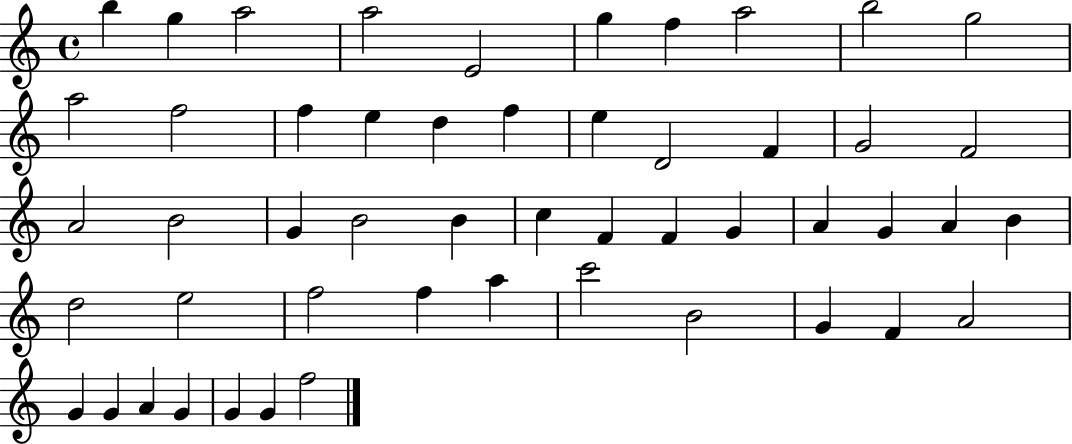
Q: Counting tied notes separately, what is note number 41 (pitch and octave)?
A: B4